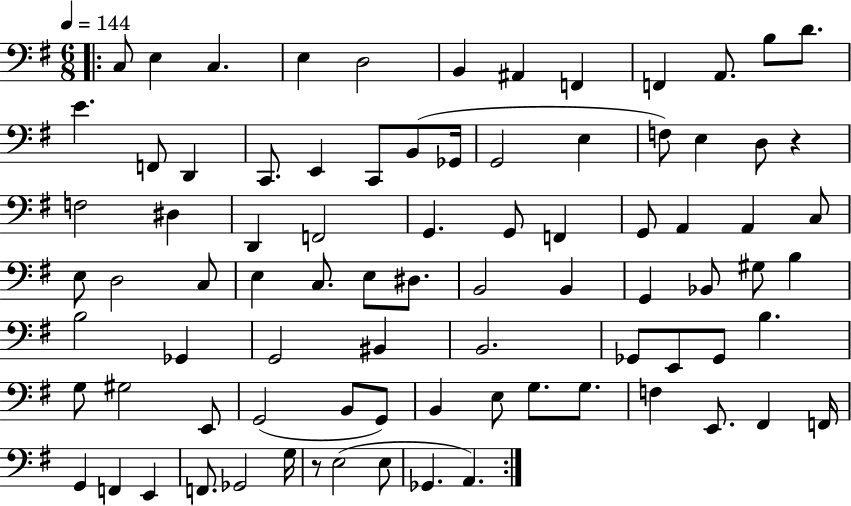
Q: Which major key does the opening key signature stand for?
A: G major